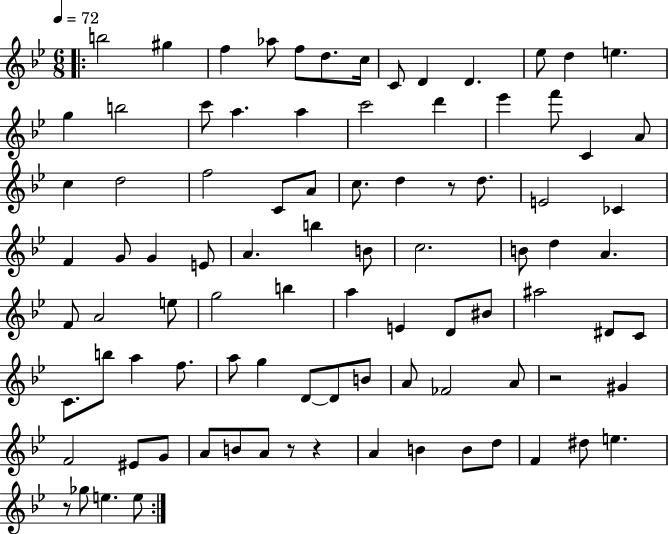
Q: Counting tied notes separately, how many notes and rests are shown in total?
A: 91